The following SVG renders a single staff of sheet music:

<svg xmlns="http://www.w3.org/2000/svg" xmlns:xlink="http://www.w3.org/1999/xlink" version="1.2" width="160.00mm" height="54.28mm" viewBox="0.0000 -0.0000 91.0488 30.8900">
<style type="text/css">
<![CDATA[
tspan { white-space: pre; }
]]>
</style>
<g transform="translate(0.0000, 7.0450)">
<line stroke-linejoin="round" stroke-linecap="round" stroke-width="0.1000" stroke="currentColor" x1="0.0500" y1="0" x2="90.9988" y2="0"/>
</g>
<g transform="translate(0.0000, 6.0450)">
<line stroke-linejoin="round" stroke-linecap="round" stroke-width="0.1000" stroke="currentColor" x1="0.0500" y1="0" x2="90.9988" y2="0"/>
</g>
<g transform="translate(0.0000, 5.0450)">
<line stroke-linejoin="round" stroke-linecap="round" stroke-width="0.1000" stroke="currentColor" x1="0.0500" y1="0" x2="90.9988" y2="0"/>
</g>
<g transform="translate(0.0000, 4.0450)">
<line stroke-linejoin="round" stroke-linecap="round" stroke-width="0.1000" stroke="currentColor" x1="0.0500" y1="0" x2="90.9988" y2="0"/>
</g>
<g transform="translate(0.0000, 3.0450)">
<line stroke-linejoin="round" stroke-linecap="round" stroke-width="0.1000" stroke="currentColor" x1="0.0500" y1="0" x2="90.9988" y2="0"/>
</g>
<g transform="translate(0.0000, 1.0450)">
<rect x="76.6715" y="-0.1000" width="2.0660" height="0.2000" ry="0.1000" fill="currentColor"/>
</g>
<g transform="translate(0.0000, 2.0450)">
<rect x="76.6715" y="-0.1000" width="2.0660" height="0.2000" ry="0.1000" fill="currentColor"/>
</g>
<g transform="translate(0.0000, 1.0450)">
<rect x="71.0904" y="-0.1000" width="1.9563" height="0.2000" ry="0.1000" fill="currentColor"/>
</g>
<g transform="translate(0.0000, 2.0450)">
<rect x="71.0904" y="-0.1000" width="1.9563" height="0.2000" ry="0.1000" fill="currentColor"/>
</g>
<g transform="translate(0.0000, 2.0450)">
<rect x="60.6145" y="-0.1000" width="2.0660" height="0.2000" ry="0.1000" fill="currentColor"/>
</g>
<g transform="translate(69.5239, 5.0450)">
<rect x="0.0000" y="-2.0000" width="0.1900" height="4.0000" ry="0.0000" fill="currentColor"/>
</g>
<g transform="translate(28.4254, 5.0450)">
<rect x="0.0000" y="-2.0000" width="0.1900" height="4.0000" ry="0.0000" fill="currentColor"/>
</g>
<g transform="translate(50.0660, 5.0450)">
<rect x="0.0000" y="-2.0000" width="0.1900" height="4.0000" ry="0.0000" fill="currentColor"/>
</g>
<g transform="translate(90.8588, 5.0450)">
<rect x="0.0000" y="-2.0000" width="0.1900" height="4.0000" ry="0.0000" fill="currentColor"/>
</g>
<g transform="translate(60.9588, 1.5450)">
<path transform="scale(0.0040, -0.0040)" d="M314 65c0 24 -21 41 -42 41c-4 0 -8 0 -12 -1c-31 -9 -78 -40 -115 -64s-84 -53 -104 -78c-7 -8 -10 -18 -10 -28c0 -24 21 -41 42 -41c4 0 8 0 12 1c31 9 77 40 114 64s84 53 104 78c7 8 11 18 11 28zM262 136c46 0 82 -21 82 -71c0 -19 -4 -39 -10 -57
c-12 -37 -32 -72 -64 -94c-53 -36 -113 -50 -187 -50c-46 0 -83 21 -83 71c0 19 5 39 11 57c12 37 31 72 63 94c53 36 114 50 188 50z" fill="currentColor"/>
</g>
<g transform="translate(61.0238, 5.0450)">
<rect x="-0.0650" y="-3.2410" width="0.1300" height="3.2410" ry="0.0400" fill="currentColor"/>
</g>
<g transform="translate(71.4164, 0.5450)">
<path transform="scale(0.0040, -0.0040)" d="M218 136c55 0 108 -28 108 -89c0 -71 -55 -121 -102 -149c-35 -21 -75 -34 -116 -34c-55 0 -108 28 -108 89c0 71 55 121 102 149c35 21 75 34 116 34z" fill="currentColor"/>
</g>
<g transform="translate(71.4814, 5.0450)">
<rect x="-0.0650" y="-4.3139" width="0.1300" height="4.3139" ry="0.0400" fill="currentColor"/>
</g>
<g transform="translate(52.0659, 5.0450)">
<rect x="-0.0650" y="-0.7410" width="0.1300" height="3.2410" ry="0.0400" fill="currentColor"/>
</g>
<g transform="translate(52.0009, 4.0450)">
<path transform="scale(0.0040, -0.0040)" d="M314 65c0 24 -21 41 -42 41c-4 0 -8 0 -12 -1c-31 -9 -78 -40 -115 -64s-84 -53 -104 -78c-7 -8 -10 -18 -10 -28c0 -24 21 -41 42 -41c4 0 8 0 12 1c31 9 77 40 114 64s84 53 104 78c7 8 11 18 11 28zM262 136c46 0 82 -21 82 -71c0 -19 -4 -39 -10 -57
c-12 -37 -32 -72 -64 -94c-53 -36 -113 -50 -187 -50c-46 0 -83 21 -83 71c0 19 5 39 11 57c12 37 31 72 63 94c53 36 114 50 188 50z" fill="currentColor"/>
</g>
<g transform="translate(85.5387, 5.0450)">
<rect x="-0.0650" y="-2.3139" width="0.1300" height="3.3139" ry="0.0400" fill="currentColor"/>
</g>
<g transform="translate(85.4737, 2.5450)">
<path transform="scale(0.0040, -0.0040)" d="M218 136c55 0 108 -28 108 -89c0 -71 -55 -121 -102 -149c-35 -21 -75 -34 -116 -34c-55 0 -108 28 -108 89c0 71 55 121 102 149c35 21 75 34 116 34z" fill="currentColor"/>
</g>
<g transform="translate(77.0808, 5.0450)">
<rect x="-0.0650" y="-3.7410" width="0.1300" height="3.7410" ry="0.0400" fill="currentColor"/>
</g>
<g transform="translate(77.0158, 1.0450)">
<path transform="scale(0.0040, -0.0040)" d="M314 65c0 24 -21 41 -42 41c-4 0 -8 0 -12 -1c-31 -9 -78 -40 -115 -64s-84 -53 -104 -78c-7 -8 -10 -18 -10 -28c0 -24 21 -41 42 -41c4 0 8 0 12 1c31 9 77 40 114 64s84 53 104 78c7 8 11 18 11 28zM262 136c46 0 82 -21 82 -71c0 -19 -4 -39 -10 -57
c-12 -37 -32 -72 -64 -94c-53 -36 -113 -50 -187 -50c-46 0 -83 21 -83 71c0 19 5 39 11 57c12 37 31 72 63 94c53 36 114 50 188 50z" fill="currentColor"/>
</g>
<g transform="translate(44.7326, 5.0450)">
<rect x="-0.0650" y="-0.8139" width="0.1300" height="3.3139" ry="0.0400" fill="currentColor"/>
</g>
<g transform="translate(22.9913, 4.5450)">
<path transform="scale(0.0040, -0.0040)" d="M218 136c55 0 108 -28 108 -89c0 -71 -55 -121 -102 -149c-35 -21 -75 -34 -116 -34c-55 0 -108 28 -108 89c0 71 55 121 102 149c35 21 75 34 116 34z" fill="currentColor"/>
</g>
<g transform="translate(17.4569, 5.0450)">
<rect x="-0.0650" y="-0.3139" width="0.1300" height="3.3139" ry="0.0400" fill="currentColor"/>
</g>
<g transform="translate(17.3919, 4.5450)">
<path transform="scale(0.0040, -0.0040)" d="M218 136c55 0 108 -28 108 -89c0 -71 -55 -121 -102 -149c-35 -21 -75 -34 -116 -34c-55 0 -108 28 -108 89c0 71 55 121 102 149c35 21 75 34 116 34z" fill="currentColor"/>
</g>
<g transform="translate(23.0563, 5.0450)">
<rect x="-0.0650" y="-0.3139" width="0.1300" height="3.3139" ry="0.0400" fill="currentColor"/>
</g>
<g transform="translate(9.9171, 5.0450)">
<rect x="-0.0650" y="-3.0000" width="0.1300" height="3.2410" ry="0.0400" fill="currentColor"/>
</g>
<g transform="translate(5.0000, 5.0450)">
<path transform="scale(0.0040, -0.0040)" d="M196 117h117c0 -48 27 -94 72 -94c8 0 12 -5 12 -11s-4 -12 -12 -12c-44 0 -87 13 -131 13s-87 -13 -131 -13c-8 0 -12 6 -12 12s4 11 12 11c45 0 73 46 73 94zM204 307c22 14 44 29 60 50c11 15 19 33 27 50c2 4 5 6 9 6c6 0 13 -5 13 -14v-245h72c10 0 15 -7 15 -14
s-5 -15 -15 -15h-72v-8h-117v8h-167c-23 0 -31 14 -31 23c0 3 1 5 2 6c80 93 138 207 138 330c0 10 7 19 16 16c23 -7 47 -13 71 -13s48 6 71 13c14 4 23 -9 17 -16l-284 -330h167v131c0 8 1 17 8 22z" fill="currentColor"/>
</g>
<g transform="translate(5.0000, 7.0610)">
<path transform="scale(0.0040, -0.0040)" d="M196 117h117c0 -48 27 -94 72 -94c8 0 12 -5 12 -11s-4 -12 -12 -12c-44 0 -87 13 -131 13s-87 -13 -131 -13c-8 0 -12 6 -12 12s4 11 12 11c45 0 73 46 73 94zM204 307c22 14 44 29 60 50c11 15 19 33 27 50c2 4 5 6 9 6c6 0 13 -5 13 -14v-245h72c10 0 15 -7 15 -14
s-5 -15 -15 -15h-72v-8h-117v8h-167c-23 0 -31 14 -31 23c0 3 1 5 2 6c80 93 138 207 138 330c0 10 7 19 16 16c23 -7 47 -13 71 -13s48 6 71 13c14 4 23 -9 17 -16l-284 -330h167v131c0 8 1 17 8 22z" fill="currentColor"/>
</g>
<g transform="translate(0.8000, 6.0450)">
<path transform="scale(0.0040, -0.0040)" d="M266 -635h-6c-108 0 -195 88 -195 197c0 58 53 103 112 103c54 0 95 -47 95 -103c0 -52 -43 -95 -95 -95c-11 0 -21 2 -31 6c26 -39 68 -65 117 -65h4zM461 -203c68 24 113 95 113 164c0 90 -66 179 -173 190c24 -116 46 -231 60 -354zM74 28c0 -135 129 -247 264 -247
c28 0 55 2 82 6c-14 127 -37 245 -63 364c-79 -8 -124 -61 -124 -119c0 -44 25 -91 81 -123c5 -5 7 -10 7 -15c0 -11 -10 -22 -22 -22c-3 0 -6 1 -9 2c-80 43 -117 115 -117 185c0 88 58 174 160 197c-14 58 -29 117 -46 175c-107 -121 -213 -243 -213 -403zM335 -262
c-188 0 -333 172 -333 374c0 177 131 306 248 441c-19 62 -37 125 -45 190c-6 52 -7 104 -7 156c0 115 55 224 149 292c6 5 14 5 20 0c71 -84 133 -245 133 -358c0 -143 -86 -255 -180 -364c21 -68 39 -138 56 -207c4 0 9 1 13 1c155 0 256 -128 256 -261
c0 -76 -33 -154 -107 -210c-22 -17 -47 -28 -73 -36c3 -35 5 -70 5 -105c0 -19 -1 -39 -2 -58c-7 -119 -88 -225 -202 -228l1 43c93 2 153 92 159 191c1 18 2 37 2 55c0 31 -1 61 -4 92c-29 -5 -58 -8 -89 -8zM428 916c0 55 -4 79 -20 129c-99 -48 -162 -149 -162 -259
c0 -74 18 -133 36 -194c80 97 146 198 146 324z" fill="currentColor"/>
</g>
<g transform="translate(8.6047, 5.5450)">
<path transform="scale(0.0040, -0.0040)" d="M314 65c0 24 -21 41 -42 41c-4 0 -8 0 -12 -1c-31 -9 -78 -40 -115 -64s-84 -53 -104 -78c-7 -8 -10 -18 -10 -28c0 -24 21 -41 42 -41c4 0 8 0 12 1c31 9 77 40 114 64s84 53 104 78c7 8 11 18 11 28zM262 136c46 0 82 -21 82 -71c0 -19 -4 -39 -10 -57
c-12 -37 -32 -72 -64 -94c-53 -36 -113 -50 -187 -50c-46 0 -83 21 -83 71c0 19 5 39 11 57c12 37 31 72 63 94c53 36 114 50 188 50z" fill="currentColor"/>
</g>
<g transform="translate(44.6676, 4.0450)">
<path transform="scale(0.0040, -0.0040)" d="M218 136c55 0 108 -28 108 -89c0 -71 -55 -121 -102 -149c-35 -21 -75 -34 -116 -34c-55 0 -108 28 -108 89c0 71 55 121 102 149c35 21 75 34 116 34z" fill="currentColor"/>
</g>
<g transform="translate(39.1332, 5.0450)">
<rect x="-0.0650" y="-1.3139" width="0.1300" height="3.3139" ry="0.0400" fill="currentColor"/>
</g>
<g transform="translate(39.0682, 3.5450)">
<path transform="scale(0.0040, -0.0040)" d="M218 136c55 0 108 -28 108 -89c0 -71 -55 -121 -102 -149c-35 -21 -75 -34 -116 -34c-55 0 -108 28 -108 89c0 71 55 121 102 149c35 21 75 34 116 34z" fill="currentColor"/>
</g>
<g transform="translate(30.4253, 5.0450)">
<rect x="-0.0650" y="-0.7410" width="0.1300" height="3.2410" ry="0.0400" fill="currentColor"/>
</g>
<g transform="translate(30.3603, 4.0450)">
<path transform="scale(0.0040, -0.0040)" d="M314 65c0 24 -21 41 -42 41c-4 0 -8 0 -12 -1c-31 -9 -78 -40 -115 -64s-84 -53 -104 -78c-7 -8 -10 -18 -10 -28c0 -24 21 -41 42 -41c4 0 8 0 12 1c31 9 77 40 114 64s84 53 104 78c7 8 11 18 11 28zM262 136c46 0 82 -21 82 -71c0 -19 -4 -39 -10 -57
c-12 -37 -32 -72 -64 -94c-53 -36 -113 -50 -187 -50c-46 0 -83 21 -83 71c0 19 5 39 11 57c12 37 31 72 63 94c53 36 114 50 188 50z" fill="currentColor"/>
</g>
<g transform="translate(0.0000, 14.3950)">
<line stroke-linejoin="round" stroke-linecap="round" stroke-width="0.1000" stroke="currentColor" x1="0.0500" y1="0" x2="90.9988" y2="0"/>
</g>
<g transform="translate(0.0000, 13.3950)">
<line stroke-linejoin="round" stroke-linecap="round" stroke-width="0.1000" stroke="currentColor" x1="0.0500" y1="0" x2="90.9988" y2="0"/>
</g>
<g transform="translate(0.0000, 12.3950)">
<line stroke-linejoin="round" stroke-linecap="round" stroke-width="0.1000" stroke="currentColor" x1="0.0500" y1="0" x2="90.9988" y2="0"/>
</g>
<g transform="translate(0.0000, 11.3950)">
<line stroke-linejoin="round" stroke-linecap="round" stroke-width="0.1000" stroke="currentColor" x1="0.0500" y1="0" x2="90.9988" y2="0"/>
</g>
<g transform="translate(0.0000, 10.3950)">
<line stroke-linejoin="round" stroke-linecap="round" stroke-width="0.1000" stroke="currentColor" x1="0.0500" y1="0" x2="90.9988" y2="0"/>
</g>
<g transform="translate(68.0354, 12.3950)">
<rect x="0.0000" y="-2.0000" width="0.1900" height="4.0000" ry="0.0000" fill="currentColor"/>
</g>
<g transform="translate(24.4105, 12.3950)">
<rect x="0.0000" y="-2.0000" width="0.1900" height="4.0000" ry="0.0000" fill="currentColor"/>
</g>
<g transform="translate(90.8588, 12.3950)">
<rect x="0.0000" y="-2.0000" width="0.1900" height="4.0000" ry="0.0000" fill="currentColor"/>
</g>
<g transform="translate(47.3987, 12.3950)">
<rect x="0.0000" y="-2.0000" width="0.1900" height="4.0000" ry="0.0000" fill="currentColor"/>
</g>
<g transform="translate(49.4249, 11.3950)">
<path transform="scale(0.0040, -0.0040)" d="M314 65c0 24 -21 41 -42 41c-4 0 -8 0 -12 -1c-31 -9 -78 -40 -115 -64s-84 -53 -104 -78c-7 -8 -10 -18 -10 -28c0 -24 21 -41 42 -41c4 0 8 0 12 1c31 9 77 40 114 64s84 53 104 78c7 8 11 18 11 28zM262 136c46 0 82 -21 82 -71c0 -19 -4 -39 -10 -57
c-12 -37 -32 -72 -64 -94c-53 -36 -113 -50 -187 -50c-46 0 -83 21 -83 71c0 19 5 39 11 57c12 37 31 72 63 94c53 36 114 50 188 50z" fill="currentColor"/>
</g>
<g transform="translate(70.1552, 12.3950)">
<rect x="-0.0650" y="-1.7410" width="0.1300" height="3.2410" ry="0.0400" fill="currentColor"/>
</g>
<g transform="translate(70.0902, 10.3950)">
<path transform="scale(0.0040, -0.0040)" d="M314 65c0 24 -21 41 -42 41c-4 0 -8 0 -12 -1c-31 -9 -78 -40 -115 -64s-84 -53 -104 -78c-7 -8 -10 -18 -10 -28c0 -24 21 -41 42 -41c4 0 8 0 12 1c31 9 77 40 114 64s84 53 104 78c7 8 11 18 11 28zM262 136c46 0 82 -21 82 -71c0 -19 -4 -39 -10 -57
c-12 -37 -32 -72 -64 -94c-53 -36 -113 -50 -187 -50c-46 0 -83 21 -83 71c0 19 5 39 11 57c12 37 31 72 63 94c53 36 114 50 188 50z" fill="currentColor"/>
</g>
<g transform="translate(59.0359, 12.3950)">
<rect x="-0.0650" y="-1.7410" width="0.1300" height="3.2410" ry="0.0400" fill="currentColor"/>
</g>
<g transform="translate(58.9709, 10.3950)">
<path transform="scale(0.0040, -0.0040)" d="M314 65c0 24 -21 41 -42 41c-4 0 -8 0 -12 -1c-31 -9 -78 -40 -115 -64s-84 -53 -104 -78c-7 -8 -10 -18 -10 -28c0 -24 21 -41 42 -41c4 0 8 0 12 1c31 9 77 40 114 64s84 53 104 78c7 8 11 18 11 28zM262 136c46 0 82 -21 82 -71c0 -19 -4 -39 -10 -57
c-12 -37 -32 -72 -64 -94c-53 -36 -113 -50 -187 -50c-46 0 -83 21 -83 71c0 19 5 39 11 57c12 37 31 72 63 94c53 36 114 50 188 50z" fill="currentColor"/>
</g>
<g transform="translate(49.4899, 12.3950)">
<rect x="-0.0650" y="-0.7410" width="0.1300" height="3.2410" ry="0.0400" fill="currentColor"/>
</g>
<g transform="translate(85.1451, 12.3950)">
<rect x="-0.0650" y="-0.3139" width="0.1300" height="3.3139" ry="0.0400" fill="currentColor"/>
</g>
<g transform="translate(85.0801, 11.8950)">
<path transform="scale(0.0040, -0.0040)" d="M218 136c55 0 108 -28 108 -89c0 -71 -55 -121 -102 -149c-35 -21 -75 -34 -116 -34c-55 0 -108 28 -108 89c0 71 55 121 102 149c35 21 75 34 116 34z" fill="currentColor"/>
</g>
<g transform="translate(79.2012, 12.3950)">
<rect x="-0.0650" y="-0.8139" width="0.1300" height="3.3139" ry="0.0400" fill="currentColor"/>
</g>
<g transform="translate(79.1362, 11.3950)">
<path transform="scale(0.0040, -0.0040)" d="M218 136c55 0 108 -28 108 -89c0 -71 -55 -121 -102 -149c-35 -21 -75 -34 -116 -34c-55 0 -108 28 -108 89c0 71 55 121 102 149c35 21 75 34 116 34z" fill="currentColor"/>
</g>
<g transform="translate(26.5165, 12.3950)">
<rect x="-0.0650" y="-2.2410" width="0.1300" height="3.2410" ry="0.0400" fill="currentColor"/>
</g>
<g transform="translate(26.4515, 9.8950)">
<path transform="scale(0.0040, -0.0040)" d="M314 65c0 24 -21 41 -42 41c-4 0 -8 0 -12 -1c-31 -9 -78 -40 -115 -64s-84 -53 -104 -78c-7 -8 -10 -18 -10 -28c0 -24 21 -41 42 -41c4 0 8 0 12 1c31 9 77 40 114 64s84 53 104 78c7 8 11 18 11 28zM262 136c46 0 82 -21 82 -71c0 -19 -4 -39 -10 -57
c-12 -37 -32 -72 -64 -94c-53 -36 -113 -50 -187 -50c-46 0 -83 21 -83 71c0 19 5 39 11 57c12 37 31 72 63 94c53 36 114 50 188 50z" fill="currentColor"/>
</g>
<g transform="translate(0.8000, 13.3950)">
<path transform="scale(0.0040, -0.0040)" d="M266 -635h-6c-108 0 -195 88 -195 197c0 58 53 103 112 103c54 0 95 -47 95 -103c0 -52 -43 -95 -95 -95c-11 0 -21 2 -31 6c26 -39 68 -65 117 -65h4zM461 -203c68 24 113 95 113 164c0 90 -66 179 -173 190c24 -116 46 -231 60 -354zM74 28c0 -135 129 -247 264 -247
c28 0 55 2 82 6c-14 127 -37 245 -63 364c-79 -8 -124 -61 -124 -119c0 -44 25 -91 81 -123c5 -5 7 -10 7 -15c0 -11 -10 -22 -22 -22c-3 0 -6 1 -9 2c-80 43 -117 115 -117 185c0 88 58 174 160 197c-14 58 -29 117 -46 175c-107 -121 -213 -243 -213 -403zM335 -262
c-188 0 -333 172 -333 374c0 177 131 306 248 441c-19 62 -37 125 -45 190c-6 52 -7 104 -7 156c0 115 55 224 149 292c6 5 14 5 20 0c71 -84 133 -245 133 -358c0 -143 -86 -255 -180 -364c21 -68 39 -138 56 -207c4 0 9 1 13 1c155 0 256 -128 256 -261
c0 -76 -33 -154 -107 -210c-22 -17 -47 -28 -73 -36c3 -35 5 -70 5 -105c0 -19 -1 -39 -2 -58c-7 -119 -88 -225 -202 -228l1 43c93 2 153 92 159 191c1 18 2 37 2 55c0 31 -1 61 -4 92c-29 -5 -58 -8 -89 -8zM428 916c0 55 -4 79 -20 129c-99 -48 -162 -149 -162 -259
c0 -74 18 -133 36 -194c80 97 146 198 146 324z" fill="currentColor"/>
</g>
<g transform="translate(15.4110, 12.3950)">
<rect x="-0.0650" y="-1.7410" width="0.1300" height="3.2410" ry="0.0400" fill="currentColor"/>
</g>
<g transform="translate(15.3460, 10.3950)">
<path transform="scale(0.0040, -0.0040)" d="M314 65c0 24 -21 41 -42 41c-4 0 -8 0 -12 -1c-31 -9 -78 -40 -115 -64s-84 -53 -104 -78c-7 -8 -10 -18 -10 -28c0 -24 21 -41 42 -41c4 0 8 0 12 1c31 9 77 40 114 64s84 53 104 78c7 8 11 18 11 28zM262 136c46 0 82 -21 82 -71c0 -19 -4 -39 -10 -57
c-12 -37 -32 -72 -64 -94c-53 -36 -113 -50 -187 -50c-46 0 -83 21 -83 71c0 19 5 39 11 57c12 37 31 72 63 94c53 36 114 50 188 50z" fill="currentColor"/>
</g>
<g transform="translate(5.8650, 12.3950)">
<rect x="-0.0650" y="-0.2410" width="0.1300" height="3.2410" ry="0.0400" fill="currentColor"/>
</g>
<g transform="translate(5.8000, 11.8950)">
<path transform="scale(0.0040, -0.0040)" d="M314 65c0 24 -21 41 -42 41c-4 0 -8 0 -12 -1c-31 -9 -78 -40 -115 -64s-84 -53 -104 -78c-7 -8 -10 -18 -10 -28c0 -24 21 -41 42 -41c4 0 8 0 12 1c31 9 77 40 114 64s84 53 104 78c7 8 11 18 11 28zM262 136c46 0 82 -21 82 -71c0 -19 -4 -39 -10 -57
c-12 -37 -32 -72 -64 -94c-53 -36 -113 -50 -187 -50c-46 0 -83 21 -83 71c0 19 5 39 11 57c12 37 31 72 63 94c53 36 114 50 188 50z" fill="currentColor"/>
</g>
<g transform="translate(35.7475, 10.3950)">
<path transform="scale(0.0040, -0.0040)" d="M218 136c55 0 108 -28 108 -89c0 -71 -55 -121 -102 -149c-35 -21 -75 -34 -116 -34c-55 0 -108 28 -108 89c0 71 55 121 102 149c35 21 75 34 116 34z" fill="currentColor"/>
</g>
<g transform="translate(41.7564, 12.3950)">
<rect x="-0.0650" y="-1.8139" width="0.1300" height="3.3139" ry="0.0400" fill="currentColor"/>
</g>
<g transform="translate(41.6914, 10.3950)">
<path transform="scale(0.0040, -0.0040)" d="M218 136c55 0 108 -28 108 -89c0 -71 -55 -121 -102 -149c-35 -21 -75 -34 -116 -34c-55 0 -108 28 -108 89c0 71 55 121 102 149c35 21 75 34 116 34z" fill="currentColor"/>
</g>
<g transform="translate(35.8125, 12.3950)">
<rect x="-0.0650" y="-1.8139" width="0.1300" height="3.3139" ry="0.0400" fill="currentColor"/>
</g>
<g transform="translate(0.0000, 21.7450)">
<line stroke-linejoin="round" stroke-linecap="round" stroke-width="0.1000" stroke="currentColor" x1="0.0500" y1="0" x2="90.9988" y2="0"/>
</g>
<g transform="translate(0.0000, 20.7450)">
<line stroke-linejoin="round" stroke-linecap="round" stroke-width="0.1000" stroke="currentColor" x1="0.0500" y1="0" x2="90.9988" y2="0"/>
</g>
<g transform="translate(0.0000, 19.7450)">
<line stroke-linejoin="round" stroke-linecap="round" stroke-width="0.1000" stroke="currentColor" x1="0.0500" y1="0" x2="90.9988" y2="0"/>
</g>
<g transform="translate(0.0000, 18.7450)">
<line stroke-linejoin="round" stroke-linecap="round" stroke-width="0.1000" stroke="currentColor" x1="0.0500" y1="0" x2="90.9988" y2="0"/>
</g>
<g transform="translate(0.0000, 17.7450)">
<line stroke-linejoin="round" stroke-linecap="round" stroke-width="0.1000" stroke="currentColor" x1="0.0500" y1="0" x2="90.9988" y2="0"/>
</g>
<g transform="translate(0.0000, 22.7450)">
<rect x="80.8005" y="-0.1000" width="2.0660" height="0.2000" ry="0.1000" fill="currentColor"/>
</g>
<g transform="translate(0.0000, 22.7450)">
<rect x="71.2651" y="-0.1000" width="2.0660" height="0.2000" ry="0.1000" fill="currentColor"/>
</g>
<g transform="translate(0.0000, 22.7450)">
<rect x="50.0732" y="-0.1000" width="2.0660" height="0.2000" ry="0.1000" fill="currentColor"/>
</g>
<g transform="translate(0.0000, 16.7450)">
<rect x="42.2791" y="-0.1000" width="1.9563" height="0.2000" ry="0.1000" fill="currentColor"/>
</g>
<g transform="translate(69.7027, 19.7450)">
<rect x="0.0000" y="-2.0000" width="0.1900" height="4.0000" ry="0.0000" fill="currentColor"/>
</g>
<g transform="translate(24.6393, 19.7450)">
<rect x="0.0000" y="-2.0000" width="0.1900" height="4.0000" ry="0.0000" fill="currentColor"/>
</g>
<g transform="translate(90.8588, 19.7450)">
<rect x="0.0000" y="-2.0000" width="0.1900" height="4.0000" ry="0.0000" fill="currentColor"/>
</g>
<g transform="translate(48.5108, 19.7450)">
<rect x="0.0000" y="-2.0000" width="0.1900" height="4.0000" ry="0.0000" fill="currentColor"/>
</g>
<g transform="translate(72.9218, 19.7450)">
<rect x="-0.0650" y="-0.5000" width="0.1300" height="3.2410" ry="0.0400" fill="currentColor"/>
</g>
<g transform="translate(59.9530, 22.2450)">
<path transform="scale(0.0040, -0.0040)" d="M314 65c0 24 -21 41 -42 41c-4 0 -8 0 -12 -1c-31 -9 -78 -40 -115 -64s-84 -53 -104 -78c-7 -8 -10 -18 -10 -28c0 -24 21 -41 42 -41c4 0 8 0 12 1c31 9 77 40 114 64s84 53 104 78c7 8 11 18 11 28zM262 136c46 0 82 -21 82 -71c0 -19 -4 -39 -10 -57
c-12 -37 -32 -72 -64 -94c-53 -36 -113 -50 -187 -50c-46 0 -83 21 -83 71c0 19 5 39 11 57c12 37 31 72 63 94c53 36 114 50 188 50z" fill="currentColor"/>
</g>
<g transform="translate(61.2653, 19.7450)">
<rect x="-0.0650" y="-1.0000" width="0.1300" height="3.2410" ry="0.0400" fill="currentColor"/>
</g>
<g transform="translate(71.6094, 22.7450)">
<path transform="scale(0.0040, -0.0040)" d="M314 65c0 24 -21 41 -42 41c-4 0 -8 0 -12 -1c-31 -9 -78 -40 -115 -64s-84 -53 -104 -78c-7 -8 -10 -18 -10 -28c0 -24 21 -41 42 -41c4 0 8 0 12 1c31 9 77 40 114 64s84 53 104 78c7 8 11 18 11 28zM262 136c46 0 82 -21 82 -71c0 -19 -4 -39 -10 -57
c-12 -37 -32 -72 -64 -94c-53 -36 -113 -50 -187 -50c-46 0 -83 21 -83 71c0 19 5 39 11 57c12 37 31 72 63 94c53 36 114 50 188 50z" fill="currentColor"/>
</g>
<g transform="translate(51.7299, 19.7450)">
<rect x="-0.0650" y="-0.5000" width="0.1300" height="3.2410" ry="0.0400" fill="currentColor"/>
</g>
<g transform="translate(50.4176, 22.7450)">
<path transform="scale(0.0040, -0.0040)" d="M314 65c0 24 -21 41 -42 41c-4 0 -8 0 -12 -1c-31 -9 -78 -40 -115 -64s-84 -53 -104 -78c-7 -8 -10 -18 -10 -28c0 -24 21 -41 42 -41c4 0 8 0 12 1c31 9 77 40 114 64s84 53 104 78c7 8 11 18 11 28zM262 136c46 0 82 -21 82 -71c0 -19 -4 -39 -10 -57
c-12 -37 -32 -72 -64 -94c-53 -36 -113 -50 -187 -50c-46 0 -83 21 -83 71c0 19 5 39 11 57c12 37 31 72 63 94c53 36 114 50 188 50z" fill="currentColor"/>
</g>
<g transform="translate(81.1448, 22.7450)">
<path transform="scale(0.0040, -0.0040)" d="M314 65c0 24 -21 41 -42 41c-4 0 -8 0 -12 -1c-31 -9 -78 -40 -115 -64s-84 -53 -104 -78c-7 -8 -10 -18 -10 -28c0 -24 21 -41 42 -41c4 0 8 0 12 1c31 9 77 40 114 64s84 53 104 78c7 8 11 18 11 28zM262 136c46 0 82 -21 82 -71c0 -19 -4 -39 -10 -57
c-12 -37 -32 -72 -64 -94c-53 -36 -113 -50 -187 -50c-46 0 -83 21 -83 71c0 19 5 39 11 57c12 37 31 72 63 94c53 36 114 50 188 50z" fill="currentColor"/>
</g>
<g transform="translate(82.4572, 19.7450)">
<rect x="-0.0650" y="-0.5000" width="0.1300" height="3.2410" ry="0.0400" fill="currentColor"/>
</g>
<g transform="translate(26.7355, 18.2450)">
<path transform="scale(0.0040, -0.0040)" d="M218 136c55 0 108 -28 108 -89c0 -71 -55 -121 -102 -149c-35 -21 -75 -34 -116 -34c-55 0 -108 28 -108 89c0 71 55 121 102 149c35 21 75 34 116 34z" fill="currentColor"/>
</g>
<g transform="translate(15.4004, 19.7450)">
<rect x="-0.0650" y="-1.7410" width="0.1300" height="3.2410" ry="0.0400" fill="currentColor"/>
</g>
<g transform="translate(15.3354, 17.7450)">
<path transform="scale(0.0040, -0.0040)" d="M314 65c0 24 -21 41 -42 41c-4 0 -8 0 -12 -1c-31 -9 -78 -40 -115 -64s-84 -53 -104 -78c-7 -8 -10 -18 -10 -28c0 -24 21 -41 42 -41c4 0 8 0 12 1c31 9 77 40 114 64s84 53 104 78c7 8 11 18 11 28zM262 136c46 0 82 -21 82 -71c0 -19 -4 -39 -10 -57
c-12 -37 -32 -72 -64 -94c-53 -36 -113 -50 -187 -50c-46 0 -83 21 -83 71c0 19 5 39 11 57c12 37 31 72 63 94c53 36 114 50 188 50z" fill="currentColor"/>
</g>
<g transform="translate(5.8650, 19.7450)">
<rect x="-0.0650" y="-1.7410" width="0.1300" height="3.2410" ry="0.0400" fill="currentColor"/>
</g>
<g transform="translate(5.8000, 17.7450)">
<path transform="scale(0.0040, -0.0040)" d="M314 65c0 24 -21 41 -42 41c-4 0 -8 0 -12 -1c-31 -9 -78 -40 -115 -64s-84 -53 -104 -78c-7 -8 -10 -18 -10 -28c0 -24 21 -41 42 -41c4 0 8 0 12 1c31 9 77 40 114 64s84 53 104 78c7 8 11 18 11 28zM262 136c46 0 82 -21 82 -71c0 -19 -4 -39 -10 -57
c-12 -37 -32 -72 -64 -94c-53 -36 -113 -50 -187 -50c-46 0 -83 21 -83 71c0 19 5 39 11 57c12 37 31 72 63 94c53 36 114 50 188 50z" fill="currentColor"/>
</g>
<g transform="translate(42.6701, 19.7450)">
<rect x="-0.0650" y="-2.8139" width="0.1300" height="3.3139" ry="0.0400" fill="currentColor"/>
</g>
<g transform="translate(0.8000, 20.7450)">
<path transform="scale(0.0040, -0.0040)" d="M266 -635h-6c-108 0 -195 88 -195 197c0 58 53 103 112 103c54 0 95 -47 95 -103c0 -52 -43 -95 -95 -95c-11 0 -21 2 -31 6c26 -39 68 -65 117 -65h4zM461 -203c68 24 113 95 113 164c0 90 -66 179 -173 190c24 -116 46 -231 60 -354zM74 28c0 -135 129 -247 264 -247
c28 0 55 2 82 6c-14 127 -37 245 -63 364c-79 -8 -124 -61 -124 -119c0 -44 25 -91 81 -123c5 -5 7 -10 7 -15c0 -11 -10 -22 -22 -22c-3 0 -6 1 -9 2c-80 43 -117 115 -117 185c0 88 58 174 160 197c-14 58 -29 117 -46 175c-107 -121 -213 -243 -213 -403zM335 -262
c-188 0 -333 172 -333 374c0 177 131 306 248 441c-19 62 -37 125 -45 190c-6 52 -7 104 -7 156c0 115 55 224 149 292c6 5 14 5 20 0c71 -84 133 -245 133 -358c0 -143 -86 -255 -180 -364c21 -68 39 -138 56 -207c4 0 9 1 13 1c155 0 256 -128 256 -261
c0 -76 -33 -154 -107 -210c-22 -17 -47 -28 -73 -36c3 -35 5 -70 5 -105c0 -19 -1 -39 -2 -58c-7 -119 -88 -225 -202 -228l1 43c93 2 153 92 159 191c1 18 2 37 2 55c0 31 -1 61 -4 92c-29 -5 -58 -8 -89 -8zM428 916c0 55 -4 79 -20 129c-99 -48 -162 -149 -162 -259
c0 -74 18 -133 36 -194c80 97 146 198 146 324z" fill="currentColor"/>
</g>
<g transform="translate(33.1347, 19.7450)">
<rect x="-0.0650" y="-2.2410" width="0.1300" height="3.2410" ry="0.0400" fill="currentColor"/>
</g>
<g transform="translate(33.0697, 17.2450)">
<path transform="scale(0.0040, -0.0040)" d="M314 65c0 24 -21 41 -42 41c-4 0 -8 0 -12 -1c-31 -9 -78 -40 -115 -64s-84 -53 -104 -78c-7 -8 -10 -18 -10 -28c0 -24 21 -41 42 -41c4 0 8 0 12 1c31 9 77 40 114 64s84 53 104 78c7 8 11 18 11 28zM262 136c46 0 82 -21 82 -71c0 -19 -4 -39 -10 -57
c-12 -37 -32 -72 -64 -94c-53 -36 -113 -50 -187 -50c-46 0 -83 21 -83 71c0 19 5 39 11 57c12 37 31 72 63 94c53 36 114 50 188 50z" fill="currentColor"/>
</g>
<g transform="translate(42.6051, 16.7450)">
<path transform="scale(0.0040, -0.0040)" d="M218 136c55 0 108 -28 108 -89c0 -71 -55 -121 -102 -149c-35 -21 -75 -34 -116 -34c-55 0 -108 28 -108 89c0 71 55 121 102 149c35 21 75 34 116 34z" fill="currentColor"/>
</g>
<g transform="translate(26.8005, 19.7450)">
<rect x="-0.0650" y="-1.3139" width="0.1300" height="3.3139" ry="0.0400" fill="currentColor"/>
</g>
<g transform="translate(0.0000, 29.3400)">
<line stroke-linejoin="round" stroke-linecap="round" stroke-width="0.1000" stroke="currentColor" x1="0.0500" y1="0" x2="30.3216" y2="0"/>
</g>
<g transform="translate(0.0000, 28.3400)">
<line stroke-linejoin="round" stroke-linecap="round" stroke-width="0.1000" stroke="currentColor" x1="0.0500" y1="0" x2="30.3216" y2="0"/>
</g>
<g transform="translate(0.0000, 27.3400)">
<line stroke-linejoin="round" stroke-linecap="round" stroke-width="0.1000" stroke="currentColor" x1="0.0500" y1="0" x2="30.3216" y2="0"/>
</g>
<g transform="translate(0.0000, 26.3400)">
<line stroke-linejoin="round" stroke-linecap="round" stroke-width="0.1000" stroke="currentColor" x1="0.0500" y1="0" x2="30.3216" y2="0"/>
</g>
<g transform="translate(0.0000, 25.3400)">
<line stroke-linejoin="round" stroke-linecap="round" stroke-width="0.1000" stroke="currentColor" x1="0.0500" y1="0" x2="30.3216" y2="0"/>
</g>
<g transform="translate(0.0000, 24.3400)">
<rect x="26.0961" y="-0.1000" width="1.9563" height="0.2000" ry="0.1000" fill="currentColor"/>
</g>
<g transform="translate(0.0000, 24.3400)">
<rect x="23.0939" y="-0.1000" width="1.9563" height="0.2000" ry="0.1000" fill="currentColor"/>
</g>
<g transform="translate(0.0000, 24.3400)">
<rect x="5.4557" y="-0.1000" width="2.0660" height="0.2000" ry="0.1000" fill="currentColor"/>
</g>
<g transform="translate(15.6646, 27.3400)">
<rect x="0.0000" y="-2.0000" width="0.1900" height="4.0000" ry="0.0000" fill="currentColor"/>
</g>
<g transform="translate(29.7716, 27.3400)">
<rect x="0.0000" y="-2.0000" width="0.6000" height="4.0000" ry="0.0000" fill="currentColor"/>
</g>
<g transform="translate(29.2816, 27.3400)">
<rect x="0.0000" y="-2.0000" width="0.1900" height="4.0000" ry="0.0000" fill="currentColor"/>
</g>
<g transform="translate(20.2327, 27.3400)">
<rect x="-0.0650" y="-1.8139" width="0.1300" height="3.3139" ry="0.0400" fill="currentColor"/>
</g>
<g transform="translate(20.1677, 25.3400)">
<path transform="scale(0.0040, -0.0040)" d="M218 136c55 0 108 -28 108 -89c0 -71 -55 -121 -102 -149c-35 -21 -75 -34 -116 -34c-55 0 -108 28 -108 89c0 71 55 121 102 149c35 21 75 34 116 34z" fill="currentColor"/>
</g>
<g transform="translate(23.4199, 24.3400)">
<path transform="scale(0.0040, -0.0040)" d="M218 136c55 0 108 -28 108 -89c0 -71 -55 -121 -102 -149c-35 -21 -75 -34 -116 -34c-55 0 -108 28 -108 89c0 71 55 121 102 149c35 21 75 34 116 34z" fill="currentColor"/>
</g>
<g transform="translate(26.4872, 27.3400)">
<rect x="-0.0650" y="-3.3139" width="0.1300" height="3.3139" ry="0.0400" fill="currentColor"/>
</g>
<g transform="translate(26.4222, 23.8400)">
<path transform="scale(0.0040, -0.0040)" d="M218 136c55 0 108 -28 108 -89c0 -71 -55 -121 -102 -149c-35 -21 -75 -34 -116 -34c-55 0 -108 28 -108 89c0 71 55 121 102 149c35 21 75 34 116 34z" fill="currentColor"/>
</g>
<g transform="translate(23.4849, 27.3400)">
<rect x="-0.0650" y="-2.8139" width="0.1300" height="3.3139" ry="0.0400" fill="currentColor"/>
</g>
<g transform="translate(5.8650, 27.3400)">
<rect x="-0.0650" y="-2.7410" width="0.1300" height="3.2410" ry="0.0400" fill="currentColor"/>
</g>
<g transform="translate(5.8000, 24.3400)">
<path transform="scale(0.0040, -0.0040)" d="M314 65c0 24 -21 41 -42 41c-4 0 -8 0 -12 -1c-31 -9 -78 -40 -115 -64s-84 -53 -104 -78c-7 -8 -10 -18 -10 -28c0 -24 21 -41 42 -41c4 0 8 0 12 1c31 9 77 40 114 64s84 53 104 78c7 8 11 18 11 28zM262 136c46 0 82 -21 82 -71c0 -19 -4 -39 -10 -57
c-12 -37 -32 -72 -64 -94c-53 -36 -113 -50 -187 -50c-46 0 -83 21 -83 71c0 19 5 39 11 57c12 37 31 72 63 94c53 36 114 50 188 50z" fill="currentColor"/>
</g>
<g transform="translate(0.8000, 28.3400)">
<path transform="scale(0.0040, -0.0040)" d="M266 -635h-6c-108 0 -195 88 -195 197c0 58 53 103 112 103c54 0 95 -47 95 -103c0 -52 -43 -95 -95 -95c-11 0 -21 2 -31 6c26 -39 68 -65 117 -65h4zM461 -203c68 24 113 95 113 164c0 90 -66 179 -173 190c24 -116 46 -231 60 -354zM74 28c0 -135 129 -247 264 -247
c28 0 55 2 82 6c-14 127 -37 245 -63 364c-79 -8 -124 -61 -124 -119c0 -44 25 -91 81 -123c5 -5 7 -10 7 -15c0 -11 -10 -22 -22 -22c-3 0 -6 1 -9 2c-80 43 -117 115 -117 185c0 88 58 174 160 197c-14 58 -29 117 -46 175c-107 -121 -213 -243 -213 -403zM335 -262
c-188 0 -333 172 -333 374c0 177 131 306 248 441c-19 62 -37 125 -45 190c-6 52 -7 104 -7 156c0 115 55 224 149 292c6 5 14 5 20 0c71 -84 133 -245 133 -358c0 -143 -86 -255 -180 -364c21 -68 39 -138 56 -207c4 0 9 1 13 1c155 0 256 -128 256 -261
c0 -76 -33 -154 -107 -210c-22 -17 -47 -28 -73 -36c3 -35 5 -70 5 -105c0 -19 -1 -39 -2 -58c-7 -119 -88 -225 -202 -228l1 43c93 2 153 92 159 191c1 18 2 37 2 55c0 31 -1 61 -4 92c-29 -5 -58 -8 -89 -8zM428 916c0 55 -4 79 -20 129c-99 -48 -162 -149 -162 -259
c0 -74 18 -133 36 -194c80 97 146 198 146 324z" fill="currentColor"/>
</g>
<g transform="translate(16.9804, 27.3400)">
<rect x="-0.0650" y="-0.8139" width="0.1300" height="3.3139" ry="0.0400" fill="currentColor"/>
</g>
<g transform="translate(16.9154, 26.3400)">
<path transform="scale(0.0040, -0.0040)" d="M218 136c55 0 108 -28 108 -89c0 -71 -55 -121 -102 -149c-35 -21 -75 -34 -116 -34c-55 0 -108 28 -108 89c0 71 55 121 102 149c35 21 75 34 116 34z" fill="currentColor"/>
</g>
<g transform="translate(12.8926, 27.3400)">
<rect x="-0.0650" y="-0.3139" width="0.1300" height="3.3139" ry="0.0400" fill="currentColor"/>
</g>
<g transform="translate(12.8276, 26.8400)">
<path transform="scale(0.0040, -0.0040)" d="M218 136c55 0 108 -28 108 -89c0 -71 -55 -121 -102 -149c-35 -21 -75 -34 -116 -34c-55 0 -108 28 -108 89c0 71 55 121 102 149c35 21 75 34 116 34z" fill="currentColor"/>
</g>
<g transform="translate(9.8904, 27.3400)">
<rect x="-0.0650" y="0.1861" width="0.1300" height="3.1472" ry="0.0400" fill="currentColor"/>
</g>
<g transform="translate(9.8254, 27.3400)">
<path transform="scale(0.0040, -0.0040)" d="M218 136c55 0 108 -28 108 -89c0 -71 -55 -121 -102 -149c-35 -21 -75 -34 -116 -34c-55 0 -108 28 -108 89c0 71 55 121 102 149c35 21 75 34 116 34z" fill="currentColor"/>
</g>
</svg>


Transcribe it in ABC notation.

X:1
T:
M:4/4
L:1/8
K:C
A4 c2 c2 | d4 e2 d2 | d4 b4 | d'2 c'4 g2 |
c4 f4 | g4 f2 f2 | d4 f4 | f4 d2 c2 |
f4 f4 | e2 g4 a2 | C4 D4 | C4 C4 |
a4 B2 c2 | d2 f2 a2 b2 |]